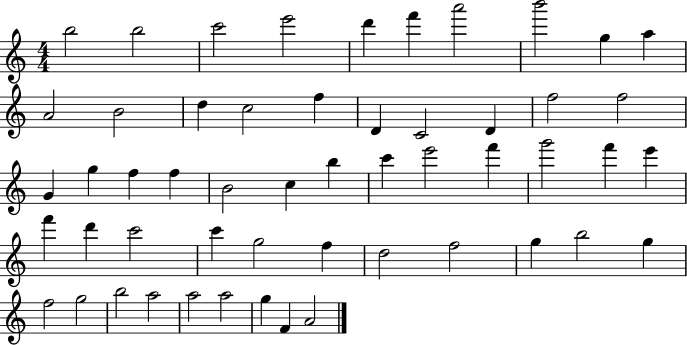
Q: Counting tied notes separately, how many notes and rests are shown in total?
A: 53